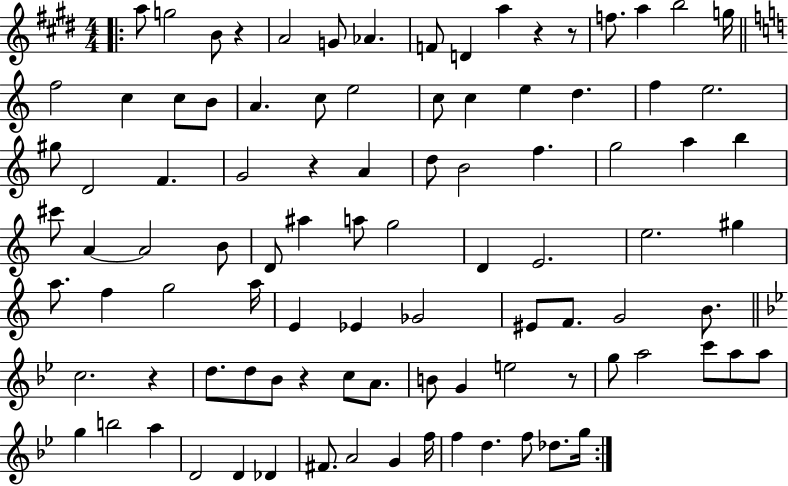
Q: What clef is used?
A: treble